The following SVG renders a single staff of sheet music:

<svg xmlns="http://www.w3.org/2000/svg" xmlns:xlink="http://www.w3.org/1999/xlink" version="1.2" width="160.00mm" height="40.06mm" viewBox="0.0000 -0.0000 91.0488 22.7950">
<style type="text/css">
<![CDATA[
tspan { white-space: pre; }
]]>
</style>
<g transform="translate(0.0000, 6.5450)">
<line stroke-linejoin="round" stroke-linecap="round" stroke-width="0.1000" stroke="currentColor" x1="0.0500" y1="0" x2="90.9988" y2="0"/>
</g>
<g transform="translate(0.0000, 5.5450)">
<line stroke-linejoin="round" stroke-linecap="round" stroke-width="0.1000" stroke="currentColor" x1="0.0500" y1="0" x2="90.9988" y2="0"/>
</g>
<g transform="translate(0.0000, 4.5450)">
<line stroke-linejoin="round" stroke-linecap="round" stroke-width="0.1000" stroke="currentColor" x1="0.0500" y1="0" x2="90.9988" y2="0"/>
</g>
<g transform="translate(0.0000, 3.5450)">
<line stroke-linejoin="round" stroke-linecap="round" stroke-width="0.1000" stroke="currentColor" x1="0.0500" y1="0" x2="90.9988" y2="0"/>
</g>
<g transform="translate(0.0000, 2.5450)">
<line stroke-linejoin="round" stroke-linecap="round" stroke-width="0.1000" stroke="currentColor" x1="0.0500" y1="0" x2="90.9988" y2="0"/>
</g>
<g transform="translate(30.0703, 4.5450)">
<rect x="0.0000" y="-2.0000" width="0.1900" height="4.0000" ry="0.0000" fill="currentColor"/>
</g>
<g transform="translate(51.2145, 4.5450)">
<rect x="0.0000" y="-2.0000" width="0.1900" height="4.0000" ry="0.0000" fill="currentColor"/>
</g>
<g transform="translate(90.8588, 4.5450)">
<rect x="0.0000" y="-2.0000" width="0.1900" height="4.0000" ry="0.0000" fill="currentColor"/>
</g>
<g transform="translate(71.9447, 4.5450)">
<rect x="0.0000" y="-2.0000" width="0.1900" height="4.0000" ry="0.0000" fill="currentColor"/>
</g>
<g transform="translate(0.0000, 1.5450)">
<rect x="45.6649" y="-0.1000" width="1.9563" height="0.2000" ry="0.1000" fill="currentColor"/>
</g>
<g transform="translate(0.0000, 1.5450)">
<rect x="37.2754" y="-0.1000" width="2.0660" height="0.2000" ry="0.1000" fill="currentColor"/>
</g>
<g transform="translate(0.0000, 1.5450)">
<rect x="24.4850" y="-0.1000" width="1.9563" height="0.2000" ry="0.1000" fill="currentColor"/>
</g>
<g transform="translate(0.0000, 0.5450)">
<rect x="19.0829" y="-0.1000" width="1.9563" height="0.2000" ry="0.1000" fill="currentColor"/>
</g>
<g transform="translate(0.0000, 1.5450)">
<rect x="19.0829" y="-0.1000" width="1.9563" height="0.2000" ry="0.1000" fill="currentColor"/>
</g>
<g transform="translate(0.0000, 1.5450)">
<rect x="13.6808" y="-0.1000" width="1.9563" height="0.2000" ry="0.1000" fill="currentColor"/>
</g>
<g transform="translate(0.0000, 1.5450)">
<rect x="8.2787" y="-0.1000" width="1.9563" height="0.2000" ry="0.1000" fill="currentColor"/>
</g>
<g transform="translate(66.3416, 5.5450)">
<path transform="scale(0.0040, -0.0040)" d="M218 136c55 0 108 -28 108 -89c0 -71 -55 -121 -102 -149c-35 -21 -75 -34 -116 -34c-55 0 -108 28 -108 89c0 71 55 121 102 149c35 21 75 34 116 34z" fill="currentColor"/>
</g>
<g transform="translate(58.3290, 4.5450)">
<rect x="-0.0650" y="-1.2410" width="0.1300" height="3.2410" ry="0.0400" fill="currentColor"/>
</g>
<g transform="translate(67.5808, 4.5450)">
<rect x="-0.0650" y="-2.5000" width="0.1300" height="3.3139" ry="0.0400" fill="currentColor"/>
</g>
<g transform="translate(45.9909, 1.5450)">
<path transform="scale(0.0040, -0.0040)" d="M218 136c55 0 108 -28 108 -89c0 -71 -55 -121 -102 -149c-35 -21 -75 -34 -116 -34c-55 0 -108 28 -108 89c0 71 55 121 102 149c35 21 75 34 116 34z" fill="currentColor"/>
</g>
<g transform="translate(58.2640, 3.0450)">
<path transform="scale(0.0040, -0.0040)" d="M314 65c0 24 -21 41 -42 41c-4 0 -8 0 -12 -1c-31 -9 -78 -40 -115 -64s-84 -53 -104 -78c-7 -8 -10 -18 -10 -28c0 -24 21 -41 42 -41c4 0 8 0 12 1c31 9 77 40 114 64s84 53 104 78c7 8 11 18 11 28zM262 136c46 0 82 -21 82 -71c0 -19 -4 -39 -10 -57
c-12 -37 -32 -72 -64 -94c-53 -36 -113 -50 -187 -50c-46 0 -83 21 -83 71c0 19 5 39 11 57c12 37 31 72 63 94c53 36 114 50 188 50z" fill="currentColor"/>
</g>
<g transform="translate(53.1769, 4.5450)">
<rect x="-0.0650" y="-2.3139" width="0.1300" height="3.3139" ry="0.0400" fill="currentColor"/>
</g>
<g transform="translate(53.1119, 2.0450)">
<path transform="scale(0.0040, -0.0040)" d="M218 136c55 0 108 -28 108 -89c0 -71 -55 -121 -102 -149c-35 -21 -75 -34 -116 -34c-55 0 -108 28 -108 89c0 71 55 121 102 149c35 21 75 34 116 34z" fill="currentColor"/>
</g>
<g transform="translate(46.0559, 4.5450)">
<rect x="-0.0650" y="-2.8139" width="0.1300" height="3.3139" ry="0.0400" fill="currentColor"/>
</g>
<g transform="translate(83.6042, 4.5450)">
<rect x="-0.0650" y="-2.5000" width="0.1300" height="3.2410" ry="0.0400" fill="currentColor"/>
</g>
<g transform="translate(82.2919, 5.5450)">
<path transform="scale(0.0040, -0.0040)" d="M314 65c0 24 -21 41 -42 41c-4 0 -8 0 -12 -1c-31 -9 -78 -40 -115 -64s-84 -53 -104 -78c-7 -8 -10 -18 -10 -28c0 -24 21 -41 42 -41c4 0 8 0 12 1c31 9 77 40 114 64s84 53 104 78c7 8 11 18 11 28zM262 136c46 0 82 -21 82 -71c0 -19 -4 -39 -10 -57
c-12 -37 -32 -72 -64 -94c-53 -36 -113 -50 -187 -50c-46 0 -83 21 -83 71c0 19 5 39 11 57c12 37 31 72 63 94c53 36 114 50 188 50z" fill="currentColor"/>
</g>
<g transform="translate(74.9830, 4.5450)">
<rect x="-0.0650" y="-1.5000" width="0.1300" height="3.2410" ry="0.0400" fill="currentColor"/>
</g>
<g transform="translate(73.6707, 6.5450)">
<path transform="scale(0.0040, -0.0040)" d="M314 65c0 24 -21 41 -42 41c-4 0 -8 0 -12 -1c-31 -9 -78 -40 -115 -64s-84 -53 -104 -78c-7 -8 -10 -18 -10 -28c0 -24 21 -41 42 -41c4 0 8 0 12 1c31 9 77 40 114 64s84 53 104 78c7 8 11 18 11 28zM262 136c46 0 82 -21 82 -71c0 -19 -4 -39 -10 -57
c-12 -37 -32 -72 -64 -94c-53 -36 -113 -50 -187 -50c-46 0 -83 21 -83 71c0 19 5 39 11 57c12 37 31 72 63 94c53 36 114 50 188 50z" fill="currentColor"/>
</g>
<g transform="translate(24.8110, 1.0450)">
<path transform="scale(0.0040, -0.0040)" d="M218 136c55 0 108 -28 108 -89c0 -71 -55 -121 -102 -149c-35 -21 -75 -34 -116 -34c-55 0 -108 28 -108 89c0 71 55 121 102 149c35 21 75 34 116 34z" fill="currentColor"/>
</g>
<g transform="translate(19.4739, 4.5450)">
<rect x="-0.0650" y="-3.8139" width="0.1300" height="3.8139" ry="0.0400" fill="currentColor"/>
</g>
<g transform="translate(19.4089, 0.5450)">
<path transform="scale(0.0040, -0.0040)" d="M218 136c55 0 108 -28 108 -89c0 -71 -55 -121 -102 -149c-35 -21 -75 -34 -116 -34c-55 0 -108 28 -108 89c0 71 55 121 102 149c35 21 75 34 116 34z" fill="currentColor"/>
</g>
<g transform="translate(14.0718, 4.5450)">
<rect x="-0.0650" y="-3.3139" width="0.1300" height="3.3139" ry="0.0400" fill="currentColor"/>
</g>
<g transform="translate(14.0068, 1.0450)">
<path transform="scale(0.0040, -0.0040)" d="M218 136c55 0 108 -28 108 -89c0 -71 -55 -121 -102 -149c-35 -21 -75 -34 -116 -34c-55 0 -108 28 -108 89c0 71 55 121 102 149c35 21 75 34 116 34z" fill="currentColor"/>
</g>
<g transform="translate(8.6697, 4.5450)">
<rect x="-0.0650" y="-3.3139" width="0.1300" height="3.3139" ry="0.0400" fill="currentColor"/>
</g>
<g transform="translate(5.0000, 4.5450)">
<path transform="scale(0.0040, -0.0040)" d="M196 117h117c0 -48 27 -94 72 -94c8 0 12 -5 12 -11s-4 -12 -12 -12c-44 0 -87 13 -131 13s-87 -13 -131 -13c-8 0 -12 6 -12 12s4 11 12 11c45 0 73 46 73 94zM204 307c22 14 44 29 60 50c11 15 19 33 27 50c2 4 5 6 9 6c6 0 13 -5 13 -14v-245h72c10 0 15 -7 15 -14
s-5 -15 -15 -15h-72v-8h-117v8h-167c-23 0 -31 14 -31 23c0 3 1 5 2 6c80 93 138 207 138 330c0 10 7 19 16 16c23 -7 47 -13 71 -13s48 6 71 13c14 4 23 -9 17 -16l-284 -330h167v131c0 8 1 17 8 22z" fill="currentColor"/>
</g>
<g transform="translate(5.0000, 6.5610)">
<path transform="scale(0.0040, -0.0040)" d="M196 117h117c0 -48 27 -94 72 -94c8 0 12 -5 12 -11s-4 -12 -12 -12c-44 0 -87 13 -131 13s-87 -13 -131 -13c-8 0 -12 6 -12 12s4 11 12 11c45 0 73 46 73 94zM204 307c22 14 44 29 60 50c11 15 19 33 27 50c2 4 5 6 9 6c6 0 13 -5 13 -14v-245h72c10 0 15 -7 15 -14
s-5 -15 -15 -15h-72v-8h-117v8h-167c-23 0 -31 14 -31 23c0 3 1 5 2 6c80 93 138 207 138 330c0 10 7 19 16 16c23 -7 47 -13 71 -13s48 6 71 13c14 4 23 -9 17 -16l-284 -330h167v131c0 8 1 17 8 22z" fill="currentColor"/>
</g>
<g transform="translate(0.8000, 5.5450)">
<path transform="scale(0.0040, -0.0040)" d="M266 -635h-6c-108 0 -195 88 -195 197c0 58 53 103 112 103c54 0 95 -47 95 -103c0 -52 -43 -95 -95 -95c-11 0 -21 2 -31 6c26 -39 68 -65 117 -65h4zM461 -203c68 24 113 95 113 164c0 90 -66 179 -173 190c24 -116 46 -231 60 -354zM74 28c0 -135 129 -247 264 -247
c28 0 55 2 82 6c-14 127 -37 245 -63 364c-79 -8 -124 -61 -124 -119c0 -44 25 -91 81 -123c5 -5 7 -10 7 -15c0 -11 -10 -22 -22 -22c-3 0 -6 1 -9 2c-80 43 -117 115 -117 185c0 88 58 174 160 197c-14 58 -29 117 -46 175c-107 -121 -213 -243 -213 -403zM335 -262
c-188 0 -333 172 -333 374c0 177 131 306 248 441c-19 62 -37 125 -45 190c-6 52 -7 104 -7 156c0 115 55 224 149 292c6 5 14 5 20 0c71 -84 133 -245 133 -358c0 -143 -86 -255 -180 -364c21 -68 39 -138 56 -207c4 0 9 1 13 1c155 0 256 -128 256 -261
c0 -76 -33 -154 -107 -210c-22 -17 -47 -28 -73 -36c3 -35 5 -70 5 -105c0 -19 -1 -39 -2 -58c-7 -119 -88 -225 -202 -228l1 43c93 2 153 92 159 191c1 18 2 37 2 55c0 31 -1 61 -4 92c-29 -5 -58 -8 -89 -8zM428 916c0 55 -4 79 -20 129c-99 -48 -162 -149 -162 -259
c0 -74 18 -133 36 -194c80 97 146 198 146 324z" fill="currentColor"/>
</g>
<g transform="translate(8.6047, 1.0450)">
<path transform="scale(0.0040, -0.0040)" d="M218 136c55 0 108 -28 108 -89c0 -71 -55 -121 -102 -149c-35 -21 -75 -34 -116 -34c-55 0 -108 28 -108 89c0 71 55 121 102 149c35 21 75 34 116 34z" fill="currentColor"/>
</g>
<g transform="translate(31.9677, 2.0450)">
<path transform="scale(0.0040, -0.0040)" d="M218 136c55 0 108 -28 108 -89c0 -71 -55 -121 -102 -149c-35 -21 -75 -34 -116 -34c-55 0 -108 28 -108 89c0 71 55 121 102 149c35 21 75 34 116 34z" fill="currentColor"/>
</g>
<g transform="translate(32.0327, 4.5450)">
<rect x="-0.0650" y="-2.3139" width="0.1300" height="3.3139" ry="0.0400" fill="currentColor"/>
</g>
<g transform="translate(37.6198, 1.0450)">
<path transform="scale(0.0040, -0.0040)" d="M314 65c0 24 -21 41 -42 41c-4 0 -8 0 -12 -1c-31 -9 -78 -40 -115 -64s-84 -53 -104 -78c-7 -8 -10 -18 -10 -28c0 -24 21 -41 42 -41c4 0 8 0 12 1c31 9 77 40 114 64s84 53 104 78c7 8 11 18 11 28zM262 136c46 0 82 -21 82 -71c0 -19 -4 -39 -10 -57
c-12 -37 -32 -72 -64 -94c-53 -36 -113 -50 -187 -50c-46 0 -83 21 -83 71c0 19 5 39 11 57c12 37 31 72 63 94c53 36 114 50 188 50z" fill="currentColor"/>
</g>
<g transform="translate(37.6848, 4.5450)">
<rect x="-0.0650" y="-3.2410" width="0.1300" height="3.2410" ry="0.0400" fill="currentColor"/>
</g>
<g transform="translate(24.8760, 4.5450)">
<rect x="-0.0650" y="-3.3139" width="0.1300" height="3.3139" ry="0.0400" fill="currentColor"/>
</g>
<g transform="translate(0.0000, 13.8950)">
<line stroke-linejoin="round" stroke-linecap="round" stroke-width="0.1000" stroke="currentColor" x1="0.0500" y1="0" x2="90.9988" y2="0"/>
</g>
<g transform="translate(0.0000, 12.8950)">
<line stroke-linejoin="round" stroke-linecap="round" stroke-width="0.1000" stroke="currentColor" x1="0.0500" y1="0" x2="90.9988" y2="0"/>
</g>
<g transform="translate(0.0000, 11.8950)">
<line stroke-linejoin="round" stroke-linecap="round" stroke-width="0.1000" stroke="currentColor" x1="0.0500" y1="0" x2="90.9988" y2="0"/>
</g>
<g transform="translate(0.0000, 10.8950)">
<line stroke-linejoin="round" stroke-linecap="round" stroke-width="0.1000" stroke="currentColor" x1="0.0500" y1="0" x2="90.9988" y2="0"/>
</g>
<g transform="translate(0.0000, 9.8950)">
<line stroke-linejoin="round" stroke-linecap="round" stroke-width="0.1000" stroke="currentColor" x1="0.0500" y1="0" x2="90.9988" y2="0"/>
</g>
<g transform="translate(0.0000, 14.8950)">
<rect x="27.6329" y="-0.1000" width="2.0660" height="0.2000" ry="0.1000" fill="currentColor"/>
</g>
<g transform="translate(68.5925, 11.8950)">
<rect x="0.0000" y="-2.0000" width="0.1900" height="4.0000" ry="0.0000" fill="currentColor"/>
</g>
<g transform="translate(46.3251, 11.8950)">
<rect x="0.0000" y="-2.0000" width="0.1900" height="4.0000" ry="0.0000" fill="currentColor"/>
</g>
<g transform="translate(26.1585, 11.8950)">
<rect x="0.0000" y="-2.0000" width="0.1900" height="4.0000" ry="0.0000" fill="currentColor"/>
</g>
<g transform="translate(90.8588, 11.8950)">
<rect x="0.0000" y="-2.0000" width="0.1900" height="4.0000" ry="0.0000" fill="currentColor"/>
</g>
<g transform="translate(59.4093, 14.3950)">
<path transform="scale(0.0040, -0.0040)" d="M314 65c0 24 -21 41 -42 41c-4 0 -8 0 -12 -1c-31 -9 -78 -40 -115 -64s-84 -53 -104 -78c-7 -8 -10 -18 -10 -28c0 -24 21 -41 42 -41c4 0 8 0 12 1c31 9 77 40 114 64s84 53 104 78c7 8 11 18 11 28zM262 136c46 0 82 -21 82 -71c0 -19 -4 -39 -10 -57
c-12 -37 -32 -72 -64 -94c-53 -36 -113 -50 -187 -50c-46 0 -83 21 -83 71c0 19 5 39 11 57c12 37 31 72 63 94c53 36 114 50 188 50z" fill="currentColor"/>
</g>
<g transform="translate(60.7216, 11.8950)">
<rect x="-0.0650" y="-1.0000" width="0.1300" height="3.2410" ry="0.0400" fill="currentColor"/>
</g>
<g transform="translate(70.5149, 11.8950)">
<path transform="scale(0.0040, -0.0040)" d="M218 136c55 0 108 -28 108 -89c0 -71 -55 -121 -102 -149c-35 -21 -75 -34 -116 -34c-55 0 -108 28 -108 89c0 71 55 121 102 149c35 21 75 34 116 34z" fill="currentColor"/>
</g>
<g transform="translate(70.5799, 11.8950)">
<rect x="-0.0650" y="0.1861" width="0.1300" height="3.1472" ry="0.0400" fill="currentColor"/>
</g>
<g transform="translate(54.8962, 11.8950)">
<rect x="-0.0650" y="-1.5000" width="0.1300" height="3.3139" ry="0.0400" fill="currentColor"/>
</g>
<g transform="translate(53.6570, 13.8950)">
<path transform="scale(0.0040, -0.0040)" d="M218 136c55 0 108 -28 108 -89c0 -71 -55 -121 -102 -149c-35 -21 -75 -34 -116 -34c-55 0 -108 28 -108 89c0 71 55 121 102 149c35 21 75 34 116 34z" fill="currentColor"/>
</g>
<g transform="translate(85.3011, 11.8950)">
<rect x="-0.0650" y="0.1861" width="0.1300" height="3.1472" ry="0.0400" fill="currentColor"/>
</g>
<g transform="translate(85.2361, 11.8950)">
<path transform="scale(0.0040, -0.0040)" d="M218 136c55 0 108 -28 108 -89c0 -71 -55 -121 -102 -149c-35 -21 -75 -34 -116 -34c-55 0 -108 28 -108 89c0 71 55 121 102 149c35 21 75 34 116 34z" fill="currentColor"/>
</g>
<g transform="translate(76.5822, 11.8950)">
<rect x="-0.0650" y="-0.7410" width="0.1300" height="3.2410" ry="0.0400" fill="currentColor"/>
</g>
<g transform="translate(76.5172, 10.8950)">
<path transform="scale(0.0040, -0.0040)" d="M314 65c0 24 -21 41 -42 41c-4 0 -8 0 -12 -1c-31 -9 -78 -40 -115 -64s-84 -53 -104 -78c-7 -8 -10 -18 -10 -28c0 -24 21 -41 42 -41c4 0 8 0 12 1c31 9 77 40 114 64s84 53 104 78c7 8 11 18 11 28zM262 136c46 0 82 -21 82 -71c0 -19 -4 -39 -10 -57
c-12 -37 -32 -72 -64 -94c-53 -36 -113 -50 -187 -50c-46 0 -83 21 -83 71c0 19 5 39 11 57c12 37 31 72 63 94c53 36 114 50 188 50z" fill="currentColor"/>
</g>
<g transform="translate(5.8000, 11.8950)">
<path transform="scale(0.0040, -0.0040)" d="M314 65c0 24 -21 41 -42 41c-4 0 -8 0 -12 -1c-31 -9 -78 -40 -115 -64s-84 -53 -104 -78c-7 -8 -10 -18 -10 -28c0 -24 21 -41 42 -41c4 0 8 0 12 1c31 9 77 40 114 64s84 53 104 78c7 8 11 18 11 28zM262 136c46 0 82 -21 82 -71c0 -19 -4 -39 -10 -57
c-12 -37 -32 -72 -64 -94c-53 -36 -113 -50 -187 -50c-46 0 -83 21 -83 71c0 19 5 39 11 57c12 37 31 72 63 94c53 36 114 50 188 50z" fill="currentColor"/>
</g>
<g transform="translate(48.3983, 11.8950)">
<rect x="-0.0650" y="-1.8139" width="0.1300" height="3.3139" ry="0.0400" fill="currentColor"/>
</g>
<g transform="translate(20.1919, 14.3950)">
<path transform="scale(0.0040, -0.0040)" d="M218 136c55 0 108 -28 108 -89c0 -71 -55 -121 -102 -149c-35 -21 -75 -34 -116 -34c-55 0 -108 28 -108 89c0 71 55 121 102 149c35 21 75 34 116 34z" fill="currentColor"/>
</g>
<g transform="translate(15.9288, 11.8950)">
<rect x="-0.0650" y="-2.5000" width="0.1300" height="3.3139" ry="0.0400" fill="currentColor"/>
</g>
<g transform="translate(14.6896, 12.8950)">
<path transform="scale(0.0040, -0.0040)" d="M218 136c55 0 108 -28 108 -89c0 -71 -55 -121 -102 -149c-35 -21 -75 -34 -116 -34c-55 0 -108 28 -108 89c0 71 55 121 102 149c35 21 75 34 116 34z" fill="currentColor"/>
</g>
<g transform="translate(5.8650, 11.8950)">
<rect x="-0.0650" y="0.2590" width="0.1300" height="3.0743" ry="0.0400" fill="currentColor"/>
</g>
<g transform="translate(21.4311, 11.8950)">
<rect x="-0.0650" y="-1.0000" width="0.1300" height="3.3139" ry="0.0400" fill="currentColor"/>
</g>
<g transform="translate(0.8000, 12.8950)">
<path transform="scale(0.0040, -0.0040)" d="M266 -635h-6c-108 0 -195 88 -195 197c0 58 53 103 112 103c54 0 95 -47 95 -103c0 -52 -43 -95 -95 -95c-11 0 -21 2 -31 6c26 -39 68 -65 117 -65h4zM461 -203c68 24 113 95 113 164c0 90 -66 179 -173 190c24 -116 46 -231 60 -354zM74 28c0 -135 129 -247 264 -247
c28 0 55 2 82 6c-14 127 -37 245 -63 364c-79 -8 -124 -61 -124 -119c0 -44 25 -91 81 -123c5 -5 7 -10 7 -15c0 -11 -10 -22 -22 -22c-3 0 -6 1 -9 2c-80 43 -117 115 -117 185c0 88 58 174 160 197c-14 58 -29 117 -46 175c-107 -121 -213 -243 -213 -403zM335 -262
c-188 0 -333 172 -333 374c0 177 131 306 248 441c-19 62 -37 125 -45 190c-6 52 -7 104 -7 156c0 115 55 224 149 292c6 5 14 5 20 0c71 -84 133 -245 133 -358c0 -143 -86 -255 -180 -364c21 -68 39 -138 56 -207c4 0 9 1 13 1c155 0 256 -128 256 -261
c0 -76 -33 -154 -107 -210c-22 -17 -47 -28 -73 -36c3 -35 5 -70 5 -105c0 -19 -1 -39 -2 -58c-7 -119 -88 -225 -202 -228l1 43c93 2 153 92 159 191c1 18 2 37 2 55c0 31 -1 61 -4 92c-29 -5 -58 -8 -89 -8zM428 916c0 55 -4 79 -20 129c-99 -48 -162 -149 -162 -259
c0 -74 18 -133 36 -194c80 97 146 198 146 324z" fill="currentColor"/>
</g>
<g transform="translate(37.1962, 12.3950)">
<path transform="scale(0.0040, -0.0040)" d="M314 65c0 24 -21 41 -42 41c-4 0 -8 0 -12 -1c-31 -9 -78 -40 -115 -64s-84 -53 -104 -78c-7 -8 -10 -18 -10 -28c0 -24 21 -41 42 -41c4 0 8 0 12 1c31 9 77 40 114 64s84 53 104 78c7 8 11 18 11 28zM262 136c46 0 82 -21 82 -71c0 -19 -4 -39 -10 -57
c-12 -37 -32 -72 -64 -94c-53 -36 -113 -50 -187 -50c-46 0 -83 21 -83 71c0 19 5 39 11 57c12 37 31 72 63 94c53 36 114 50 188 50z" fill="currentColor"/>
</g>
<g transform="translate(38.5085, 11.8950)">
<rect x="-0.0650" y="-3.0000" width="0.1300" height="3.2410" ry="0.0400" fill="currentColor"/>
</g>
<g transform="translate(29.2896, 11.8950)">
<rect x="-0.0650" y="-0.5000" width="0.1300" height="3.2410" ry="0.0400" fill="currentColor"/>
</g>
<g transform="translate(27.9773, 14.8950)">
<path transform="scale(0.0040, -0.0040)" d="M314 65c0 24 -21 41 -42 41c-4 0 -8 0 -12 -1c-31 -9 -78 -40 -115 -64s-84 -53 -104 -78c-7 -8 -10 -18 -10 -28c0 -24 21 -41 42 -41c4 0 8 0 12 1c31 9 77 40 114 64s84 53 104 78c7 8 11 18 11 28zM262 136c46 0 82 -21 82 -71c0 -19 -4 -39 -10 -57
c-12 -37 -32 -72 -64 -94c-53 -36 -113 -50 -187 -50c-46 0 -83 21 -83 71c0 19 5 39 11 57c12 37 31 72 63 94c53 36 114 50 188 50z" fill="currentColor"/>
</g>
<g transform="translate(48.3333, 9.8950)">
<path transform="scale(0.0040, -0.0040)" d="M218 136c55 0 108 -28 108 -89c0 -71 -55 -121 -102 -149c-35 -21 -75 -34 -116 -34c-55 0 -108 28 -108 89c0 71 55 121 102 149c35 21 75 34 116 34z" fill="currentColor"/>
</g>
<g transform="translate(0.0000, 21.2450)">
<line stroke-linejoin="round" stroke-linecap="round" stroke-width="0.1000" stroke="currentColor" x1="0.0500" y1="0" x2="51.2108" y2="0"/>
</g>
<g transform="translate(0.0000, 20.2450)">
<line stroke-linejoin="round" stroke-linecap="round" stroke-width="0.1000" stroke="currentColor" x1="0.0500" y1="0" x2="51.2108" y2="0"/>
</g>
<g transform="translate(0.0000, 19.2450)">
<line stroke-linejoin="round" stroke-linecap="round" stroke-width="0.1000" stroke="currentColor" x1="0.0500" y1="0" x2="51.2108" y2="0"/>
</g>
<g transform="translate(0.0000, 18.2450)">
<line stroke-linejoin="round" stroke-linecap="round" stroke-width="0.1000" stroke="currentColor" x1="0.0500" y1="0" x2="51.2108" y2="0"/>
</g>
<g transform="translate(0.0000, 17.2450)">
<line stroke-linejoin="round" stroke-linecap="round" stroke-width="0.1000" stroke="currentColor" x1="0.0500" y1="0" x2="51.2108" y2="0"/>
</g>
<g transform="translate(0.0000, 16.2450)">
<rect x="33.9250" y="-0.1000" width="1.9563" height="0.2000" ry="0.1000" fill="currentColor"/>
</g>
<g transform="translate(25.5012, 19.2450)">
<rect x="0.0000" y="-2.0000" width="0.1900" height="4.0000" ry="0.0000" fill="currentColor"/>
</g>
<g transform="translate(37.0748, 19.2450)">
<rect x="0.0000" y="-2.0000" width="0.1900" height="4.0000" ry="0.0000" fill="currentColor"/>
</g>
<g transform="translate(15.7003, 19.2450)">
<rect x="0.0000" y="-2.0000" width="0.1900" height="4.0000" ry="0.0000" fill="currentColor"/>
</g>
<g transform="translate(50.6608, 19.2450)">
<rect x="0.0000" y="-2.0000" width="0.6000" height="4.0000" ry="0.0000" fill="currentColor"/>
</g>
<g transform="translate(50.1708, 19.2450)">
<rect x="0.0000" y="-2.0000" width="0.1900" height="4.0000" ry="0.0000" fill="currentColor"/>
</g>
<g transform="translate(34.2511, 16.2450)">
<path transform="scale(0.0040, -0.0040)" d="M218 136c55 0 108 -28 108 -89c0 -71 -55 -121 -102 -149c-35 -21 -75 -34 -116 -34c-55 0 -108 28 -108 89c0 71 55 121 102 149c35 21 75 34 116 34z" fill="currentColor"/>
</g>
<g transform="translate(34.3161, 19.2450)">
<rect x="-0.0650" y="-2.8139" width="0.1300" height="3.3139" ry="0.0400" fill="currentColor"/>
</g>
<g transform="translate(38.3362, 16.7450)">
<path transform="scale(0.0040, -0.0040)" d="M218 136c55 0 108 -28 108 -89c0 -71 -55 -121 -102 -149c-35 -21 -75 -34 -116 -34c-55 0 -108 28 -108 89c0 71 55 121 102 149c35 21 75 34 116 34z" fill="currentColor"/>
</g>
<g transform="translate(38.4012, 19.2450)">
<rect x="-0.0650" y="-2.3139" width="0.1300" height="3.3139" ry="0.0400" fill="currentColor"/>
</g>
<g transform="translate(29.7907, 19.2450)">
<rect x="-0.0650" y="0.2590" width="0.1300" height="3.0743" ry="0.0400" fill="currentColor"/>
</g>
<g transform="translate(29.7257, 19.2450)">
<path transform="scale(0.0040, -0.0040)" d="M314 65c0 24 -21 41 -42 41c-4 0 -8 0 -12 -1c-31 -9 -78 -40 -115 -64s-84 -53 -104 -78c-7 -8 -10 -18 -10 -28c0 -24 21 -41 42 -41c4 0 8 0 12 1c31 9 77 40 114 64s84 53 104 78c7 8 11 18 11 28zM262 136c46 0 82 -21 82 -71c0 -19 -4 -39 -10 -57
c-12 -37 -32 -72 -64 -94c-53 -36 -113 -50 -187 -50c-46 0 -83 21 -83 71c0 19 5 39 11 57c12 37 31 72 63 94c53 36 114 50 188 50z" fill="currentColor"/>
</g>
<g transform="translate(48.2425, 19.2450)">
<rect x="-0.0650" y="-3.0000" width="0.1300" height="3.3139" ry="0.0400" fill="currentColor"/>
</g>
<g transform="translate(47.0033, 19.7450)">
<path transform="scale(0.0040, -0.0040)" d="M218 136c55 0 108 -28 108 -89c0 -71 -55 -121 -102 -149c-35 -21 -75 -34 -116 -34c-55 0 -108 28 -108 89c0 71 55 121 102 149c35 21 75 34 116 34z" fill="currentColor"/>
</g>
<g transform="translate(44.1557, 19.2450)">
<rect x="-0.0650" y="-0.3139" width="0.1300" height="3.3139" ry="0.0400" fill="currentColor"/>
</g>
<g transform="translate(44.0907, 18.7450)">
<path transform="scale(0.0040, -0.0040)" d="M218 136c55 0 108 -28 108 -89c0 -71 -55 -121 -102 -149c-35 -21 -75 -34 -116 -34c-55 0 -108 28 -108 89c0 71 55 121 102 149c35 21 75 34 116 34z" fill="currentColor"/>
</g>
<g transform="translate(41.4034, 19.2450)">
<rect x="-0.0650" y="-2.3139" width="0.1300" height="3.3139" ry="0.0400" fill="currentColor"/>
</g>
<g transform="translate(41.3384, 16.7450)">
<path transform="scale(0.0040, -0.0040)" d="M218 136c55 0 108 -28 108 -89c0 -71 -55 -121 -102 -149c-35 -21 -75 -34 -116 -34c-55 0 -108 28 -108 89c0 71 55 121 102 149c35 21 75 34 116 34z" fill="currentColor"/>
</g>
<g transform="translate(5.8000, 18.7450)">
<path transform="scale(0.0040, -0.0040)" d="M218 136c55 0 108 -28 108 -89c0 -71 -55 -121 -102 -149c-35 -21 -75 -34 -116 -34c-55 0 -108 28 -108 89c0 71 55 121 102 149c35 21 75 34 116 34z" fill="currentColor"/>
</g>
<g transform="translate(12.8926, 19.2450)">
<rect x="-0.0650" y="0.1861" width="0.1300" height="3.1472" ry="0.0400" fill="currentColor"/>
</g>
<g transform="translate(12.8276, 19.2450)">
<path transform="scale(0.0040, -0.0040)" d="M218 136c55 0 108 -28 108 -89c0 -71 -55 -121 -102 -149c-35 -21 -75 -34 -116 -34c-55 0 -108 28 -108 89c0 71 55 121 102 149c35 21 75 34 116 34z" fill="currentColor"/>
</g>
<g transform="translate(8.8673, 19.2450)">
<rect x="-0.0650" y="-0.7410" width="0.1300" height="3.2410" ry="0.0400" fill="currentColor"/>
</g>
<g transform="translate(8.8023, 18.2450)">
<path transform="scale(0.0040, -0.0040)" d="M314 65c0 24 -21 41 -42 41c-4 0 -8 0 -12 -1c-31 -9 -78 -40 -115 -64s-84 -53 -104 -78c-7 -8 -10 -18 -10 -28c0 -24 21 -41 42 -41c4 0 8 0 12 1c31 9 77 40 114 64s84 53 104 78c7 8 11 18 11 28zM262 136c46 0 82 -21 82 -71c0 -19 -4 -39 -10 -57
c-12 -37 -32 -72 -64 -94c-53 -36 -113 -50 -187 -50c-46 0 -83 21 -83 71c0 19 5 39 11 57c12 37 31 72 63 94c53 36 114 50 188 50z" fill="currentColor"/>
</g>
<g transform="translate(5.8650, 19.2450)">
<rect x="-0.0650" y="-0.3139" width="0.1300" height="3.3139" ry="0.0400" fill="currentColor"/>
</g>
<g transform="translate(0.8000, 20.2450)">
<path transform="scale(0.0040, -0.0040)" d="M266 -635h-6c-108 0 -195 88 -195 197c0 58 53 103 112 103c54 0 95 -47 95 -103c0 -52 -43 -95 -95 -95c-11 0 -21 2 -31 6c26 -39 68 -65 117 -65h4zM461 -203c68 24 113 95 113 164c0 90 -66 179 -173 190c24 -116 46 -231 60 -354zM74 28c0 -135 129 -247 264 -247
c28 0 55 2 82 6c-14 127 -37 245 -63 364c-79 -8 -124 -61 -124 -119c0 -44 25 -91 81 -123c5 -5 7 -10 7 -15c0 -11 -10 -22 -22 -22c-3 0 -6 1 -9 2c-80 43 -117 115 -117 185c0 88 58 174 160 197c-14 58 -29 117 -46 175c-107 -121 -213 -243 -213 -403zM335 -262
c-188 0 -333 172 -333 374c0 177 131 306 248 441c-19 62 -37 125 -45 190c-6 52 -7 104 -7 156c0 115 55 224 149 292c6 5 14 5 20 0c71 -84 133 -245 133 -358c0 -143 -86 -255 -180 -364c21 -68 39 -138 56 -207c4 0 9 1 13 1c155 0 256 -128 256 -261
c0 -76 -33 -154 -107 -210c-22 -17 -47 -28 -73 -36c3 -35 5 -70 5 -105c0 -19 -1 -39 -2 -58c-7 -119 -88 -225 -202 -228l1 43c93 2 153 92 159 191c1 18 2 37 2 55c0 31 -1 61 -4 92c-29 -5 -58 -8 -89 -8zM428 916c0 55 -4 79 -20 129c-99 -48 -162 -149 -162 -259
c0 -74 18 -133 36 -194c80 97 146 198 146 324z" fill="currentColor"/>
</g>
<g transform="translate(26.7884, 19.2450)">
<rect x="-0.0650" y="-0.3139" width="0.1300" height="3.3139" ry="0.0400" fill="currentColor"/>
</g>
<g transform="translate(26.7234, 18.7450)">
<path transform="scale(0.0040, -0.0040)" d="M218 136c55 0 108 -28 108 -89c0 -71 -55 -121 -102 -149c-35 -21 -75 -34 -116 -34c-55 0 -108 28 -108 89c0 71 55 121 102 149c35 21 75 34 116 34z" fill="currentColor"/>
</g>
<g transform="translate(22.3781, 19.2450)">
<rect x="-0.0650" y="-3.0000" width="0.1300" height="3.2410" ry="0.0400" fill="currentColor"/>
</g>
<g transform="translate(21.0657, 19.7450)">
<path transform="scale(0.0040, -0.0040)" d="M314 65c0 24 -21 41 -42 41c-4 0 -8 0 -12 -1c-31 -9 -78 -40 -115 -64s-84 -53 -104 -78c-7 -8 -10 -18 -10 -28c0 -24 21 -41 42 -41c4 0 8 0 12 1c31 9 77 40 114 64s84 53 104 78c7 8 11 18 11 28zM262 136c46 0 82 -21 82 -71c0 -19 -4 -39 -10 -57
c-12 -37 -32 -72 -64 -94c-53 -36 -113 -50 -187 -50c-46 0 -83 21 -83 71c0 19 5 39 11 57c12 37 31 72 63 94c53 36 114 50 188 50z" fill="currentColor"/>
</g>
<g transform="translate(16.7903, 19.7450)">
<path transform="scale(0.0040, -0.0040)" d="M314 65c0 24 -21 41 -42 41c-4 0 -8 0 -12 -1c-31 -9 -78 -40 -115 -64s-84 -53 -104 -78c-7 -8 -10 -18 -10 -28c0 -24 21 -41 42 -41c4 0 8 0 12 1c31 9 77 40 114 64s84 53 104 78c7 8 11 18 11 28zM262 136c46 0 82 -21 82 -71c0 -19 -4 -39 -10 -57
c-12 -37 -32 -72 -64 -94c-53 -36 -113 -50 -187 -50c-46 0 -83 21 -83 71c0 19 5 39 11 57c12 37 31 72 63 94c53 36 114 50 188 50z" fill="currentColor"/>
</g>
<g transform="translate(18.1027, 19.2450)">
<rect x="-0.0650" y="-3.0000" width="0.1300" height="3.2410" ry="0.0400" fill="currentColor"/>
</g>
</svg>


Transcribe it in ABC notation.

X:1
T:
M:4/4
L:1/8
K:C
b2 b2 c'2 b2 | g2 b4 a2 | g2 e4 G2 | E4 G4 |
B4 G2 D2 | C4 A4 | f2 E2 D4 | B2 d4 B2 |
c2 d4 B2 | A4 A4 | c2 B4 a2 | g2 g2 c2 A2 |]